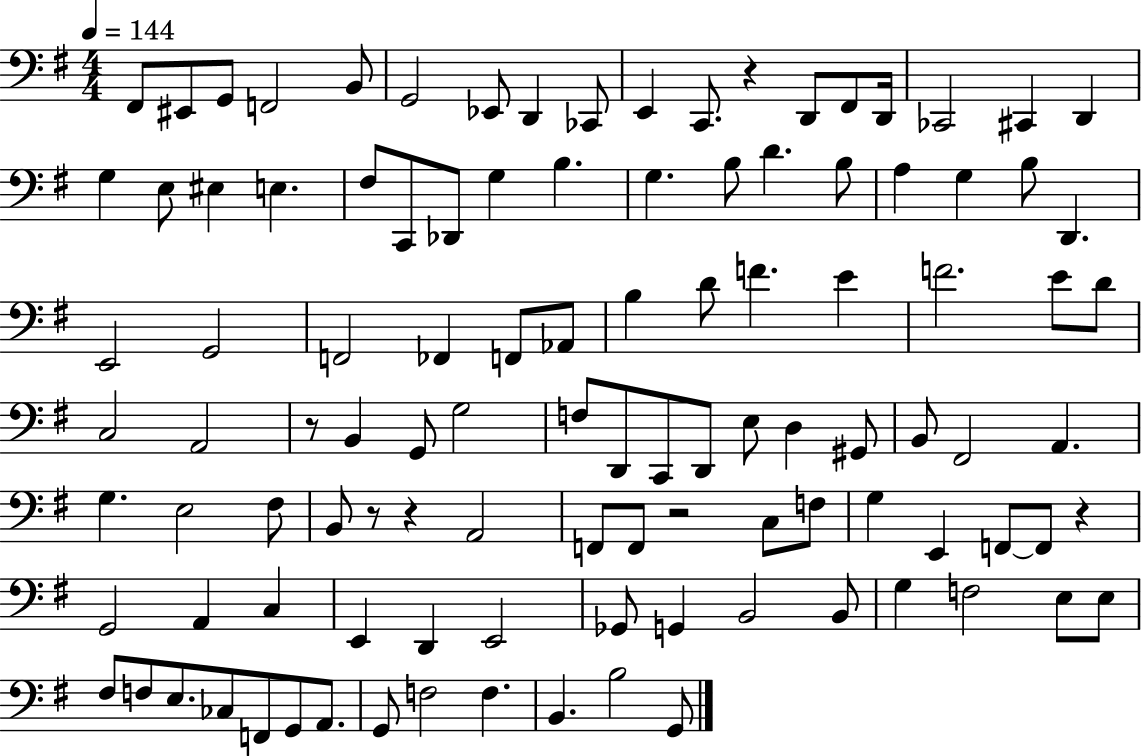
{
  \clef bass
  \numericTimeSignature
  \time 4/4
  \key g \major
  \tempo 4 = 144
  fis,8 eis,8 g,8 f,2 b,8 | g,2 ees,8 d,4 ces,8 | e,4 c,8. r4 d,8 fis,8 d,16 | ces,2 cis,4 d,4 | \break g4 e8 eis4 e4. | fis8 c,8 des,8 g4 b4. | g4. b8 d'4. b8 | a4 g4 b8 d,4. | \break e,2 g,2 | f,2 fes,4 f,8 aes,8 | b4 d'8 f'4. e'4 | f'2. e'8 d'8 | \break c2 a,2 | r8 b,4 g,8 g2 | f8 d,8 c,8 d,8 e8 d4 gis,8 | b,8 fis,2 a,4. | \break g4. e2 fis8 | b,8 r8 r4 a,2 | f,8 f,8 r2 c8 f8 | g4 e,4 f,8~ f,8 r4 | \break g,2 a,4 c4 | e,4 d,4 e,2 | ges,8 g,4 b,2 b,8 | g4 f2 e8 e8 | \break fis8 f8 e8. ces8 f,8 g,8 a,8. | g,8 f2 f4. | b,4. b2 g,8 | \bar "|."
}